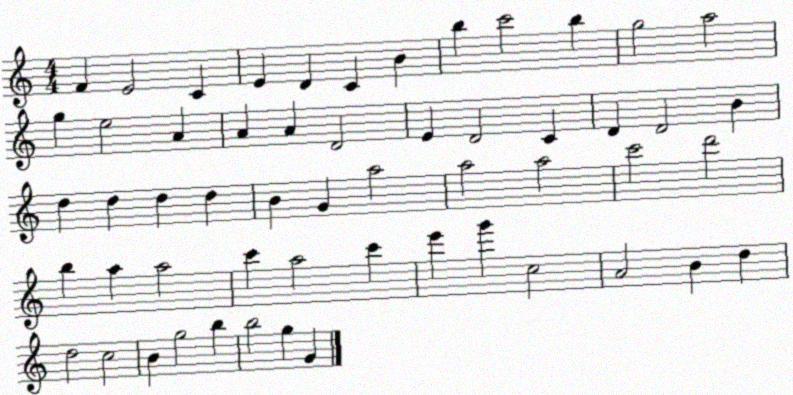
X:1
T:
M:4/4
L:1/8
K:C
F2 E4 C2 | E2 D2 C2 B2 | b2 c'4 b2 | g4 a4 |
g2 e4 A2 | A2 A2 D4 | E2 D4 C2 | D2 D4 B2 |
d2 d2 d2 d2 | B2 G2 a4 | a4 a4 | c'4 d'4 |
b2 a2 a4 | c'2 a4 c'2 | e'2 g'2 c4 | A4 B2 d2 |
d4 c4 | B2 g4 b2 | b4 g2 G2 |]